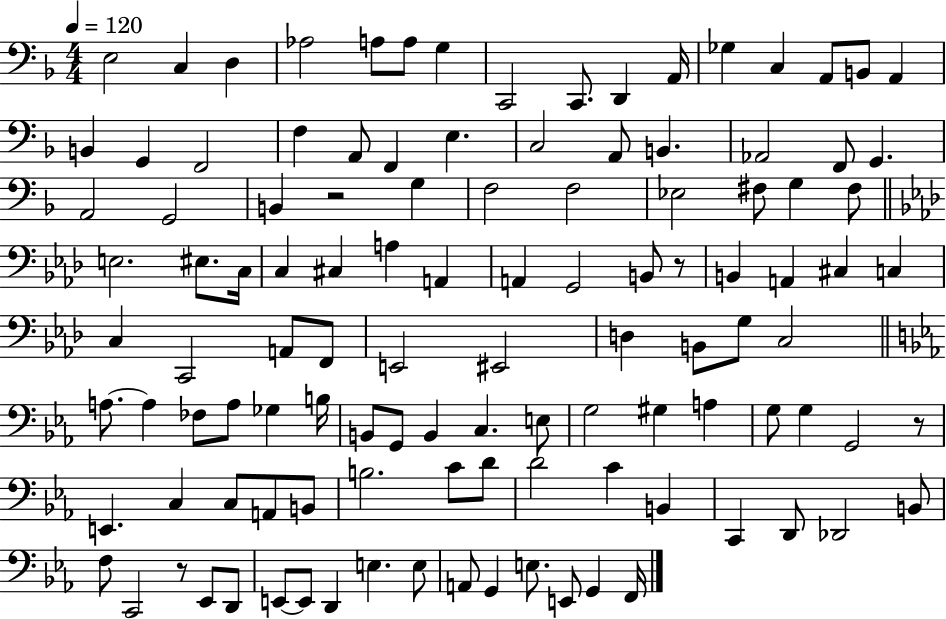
E3/h C3/q D3/q Ab3/h A3/e A3/e G3/q C2/h C2/e. D2/q A2/s Gb3/q C3/q A2/e B2/e A2/q B2/q G2/q F2/h F3/q A2/e F2/q E3/q. C3/h A2/e B2/q. Ab2/h F2/e G2/q. A2/h G2/h B2/q R/h G3/q F3/h F3/h Eb3/h F#3/e G3/q F#3/e E3/h. E#3/e. C3/s C3/q C#3/q A3/q A2/q A2/q G2/h B2/e R/e B2/q A2/q C#3/q C3/q C3/q C2/h A2/e F2/e E2/h E#2/h D3/q B2/e G3/e C3/h A3/e. A3/q Fb3/e A3/e Gb3/q B3/s B2/e G2/e B2/q C3/q. E3/e G3/h G#3/q A3/q G3/e G3/q G2/h R/e E2/q. C3/q C3/e A2/e B2/e B3/h. C4/e D4/e D4/h C4/q B2/q C2/q D2/e Db2/h B2/e F3/e C2/h R/e Eb2/e D2/e E2/e E2/e D2/q E3/q. E3/e A2/e G2/q E3/e. E2/e G2/q F2/s